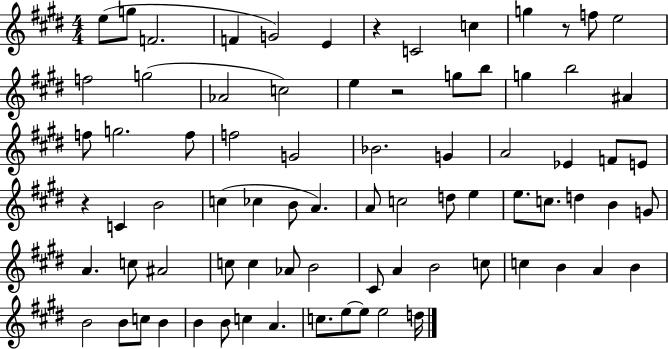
E5/e G5/e F4/h. F4/q G4/h E4/q R/q C4/h C5/q G5/q R/e F5/e E5/h F5/h G5/h Ab4/h C5/h E5/q R/h G5/e B5/e G5/q B5/h A#4/q F5/e G5/h. F5/e F5/h G4/h Bb4/h. G4/q A4/h Eb4/q F4/e E4/e R/q C4/q B4/h C5/q Cb5/q B4/e A4/q. A4/e C5/h D5/e E5/q E5/e. C5/e. D5/q B4/q G4/e A4/q. C5/e A#4/h C5/e C5/q Ab4/e B4/h C#4/e A4/q B4/h C5/e C5/q B4/q A4/q B4/q B4/h B4/e C5/e B4/q B4/q B4/e C5/q A4/q. C5/e. E5/e E5/e E5/h D5/s